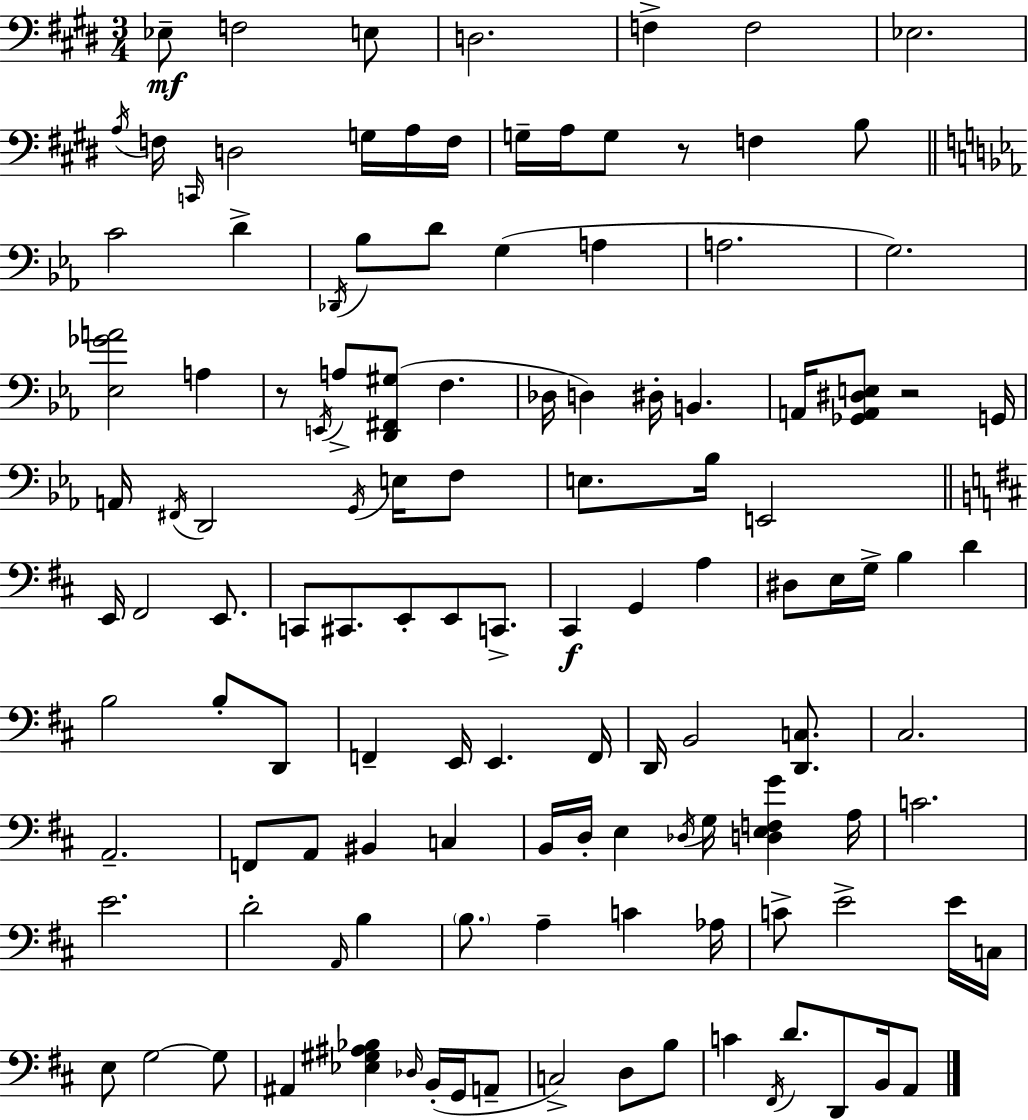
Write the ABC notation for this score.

X:1
T:
M:3/4
L:1/8
K:E clef=bass
!mf!!tenuto!_E, =F,4 =E, | =D,6 | !accent!=F,2 =F,4 | _E,6 |
{/A,/2} =F,/2 {=C,,/2} =D,4 =G,/2 A,/2 =F,/2 | !tenuto!=G,/2 A,/2 =G, z =F,2 B, ||
K:Eb clef=bass
C4 !accent!D2 | {/_D,,/2} B, =D (G,2 =A,2 | =A,6 | G,6) |
[E,_G=A]4 =A,2 | z {/=E,,/2} !accent!=A, ([D,,^F,,^G,] =F,3 | _D,/2 =D,2) .^D,/2 =B,,3 | =A,,/2 [_G,,=A,,^D,=E,] z4 =G,,/2 |
=A,,/2 {/^F,,/2} D,,4 {/G,,/2} =E,/2 =F, | =E,3/2 B,/2 =E,,4 ||
K:D clef=bass
E,,/2 F,,4 E,,3/2 | =C,, ^C,,3/2 .E,, E,, !accent!=C,,3/2 | !f!C,,2 G,,2 A,2 | ^D, E,/2 !accent!G,/2 B,2 =D2 |
B,4 .B, D,, | !tenuto!=F,,2 E,,/2 E,,3 =F,,/2 | D,,/2 B,,4 [D,,=C,]3/2 | C,6 |
!tenuto!A,,6 | =F,, A,, ^B,,2 =C,2 | B,,/2 .D,/2 E,2 {/_D,/2} G,/2 [=D,E,=F,G]2 A,/2 | =C6 |
E6 | .D4 {A,,/2} B,2 | B,3/2 !tenuto!A,2 =C2 _A,/2 | !accent!=C !accent!E4 E/2 =C,/2 |
E, G,4- G, | ^A,,2 [_E,^G,^A,_B,]2 {_D,/2} (.=B,,/2 =G,,/2 !tenuto!=A,, | !accent!=C,4) D, B, | =C2 {/F,,/2} D3/2 D,, B,,/2 A,, |]